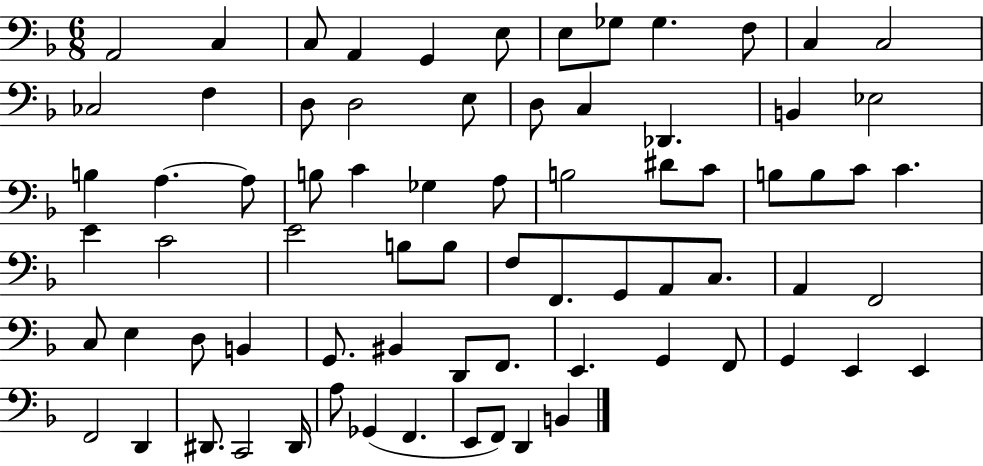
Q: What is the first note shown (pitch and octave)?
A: A2